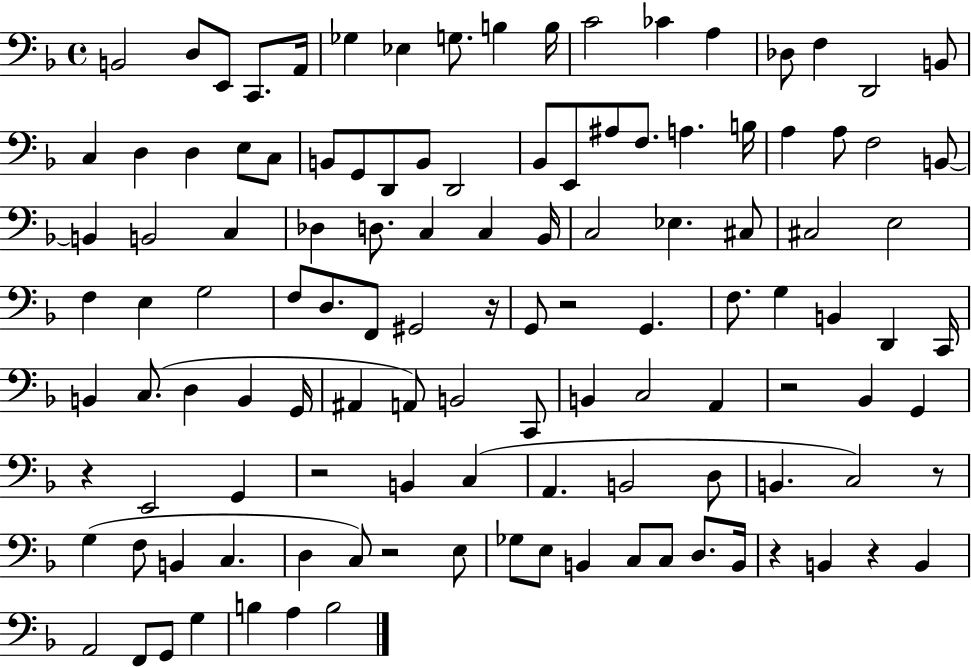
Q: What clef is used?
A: bass